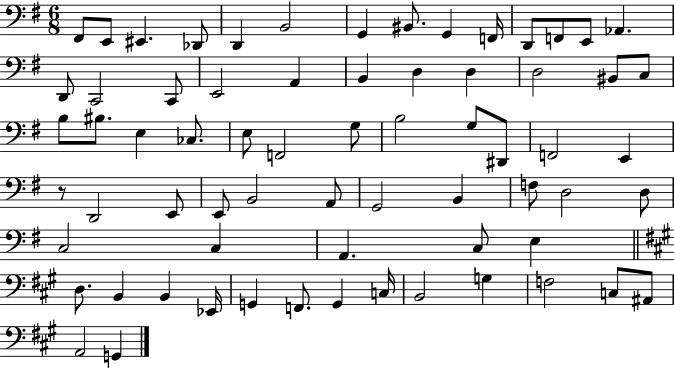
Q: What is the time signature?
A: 6/8